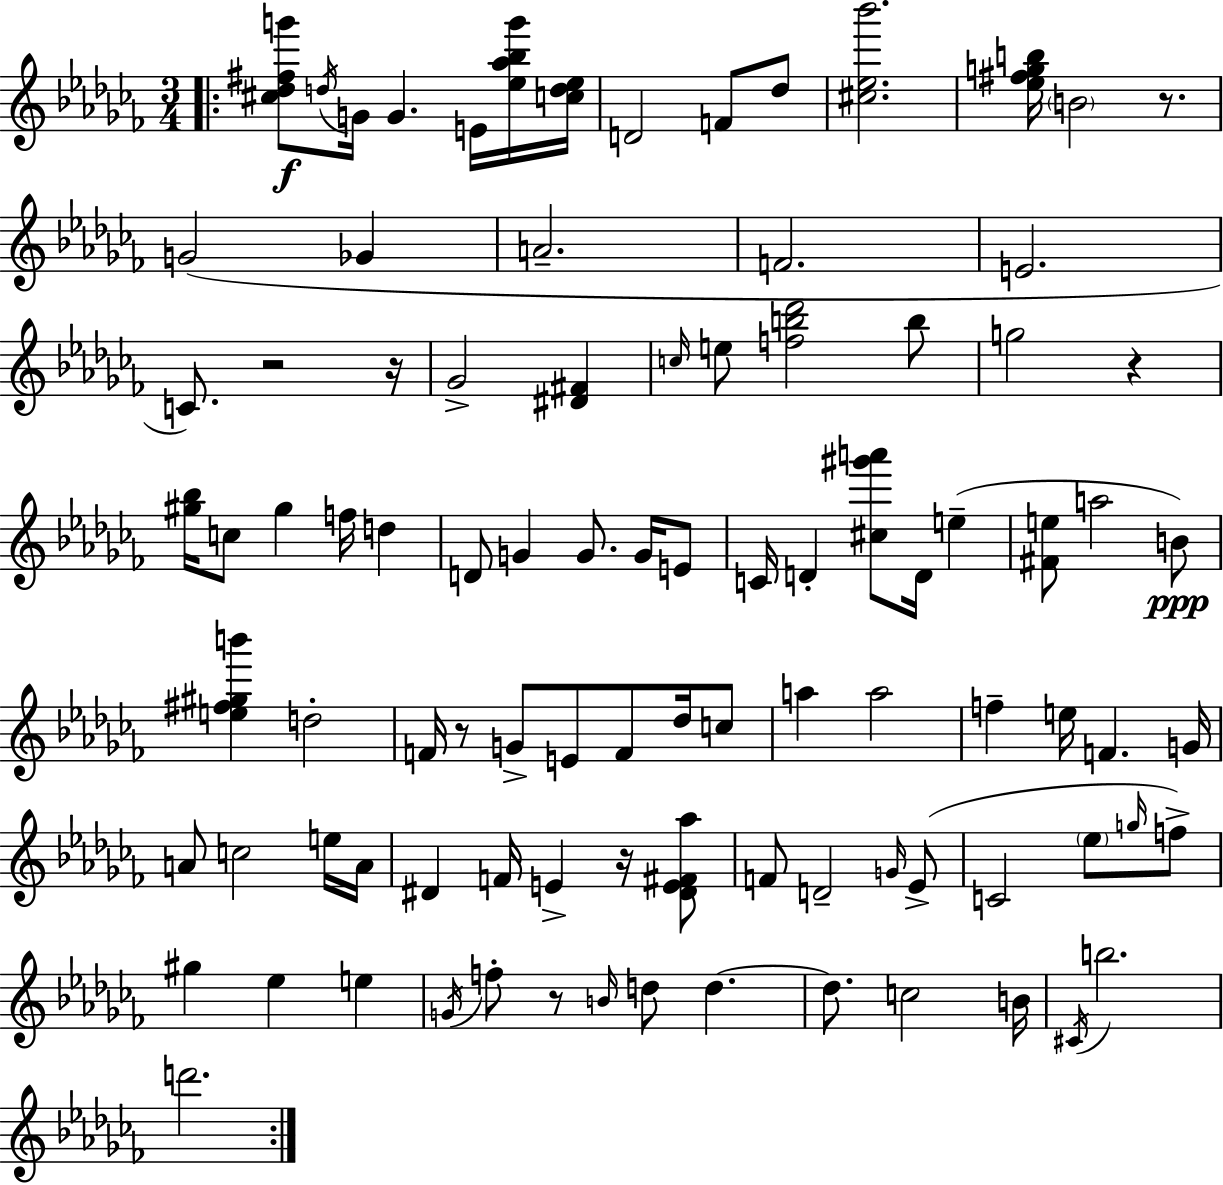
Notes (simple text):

[C#5,Db5,F#5,G6]/e {D5/s} G4/s G4/q. E4/s [Eb5,Ab5,Bb5,G6]/s [C5,D5,Eb5]/s D4/h F4/e Db5/e [C#5,Eb5,Bb6]/h. [Eb5,F#5,G5,B5]/s B4/h R/e. G4/h Gb4/q A4/h. F4/h. E4/h. C4/e. R/h R/s Gb4/h [D#4,F#4]/q {C5/s} E5/e [F5,B5,Db6]/h B5/e G5/h R/q [G#5,Bb5]/s C5/e G#5/q F5/s D5/q D4/e G4/q G4/e. G4/s E4/e C4/s D4/q [C#5,G#6,A6]/e D4/s E5/q [F#4,E5]/e A5/h B4/e [E5,F#5,G#5,B6]/q D5/h F4/s R/e G4/e E4/e F4/e Db5/s C5/e A5/q A5/h F5/q E5/s F4/q. G4/s A4/e C5/h E5/s A4/s D#4/q F4/s E4/q R/s [D#4,E4,F#4,Ab5]/e F4/e D4/h {G4/s} Eb4/e C4/h Eb5/e {G5/s} F5/e G#5/q Eb5/q E5/q {G4/s} F5/e R/e {B4/s} D5/e D5/q. D5/e. C5/h B4/s {C#4/s} B5/h. D6/h.